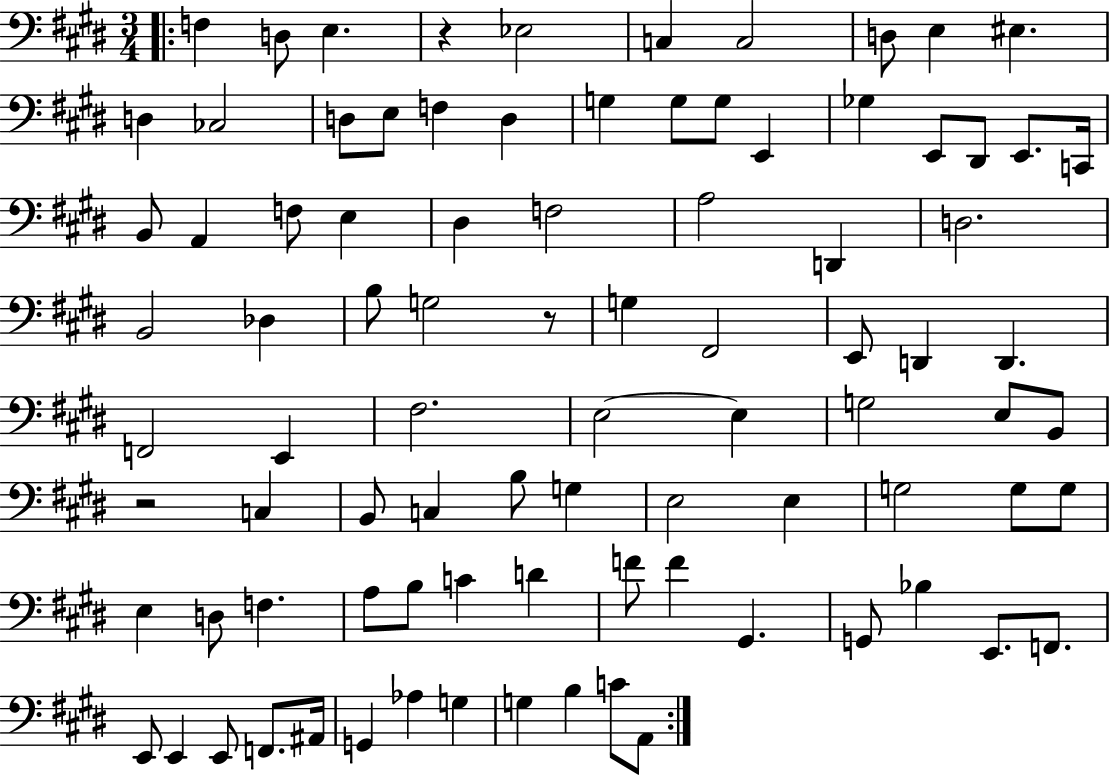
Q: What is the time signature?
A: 3/4